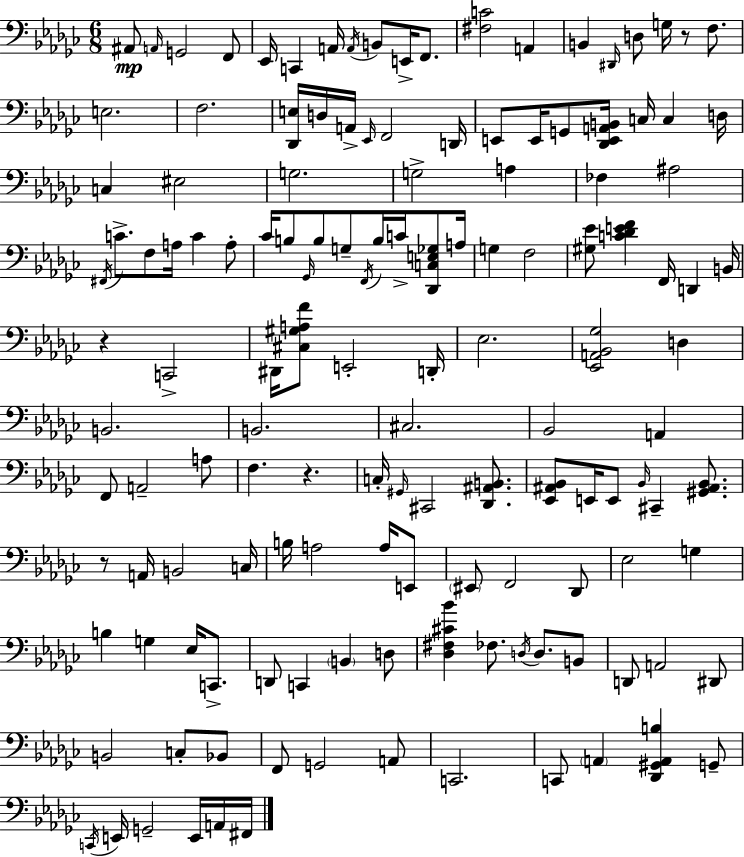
A#2/e {A2/s} G2/h F2/e Eb2/s C2/q A2/s {A2/s} B2/e E2/s F2/e. [F#3,C4]/h A2/q B2/q {D#2/s} D3/e G3/s R/e F3/e. E3/h. F3/h. [Db2,E3]/s D3/s A2/s {Eb2/s} F2/h D2/s E2/e E2/s G2/e [Db2,E2,A2,B2]/s C3/s C3/q D3/s C3/q E#3/h G3/h. G3/h A3/q Fb3/q A#3/h {F#2/s} C4/e. F3/e A3/s C4/q A3/e Cb4/s B3/e {Gb2/s} B3/e G3/e {F2/s} B3/s C4/s [Db2,C3,E3,Gb3]/e A3/s G3/q F3/h [G#3,Eb4]/e [C4,Db4,E4,F4]/q F2/s D2/q B2/s R/q C2/h D#2/s [C#3,G#3,A3,F4]/e E2/h D2/s Eb3/h. [Eb2,A2,Bb2,Gb3]/h D3/q B2/h. B2/h. C#3/h. Bb2/h A2/q F2/e A2/h A3/e F3/q. R/q. C3/s {G#2/s} C#2/h [Db2,A#2,B2]/e. [Eb2,A#2,Bb2]/e E2/s E2/e {Bb2/s} C#2/q [G#2,A#2,Bb2]/e. R/e A2/s B2/h C3/s B3/s A3/h A3/s E2/e E#2/e F2/h Db2/e Eb3/h G3/q B3/q G3/q Eb3/s C2/e. D2/e C2/q B2/q D3/e [Db3,F#3,C#4,Bb4]/q Fb3/e. {D3/s} D3/e. B2/e D2/e A2/h D#2/e B2/h C3/e Bb2/e F2/e G2/h A2/e C2/h. C2/e A2/q [Db2,G#2,A2,B3]/q G2/e {C2/s} E2/s G2/h E2/s A2/s F#2/s